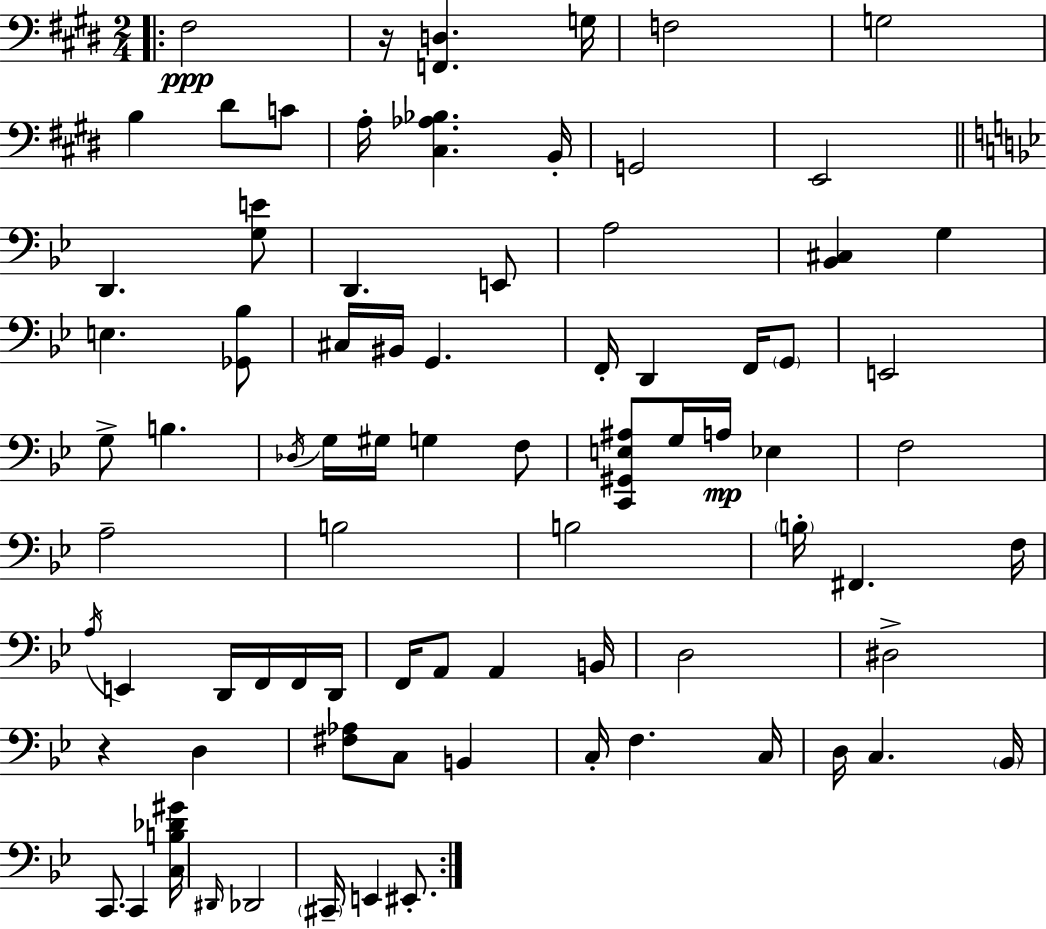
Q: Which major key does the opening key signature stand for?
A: E major